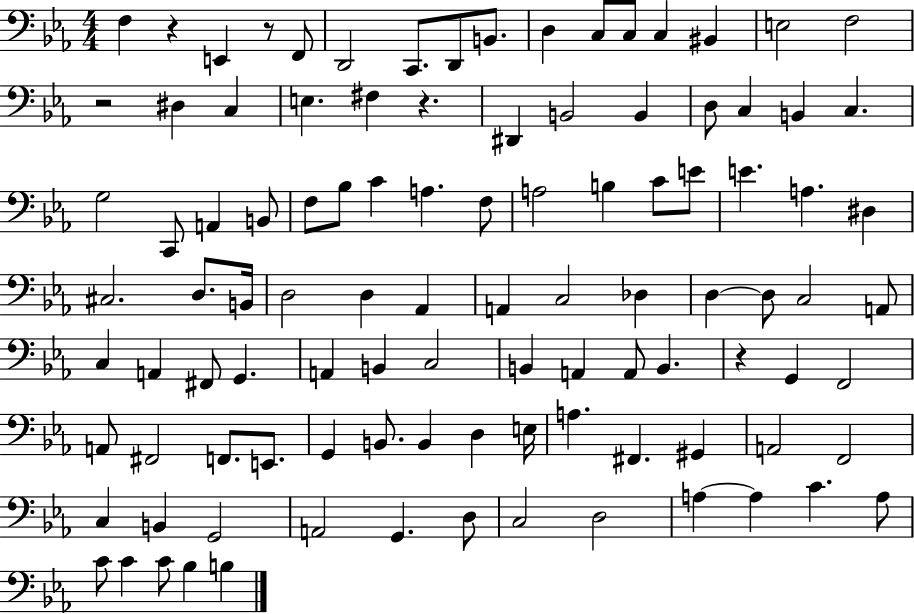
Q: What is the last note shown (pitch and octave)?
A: B3